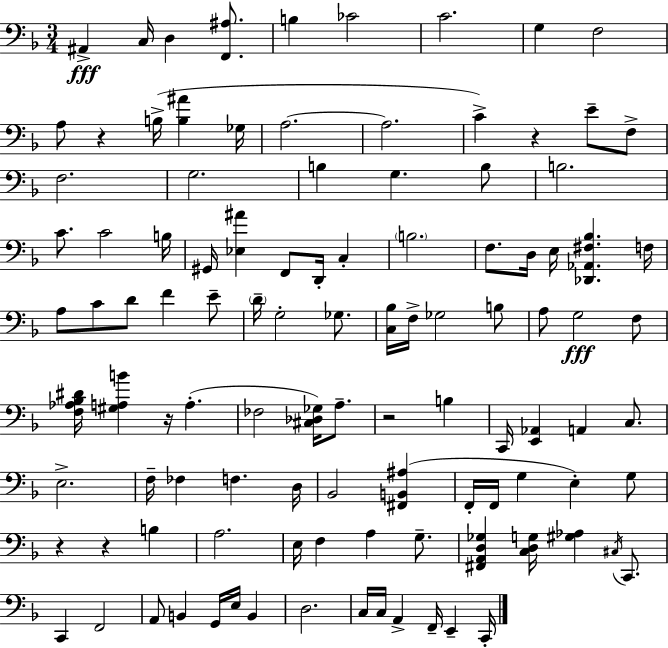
X:1
T:
M:3/4
L:1/8
K:F clef=bass
!fff!!accent!^A,,2 C,/2 D,2 [F,,^A,]3/2 | =B,2 _C4 | C6 | G,2 F,4 |
A, z2 (!accent!=B,/2 [=B,^A]2 _G,/2 | A,6- | A,6 | !accent!C2) z2 !tenuto!E !accent!F, |
F,6 | G,6 | =B,2 G,3 =B, | =B,6 |
C3/2 C4 =B,/2 | ^G,,/2 [_E,^A]2 F,, .D,,/2 .C,2 | =B,6 | F,3/2 D,/2 E,/2 [_D,,_A,,^F,B,]3 =F,/2 |
A, C D F2 !tenuto!E | !tenuto!D/2 .G,4 _G,3/2 | [C,B,]/2 !accent!F,/2 _G,4 =B, | A, !fff!G,4 F, |
[F,_A,B,^D]/2 [^G,=A,=B]2 z/2 (.=A,3 | _F,4 [^C,_D,_G,]/2) !tenuto!A,3/2 | z4 =B,2 | C,,/2 [E,,_A,,]2 =A,,2 C,3/2 |
!accent!E,6 | !tenuto!F,/2 _F,2 =F,3 D,/2 | B,,4 ([^F,,=B,,^A,]2 | .F,,/2 F,,/2 G,2 .E,2) G, |
z2 z2 =B,2 | A,6 | E,/2 F,2 A,2 !tenuto!G,3/2 | [^F,,A,,D,_G,]2 [C,D,=G,]/2 [^G,_A,]2 {/^C,/2} =C,,3/2 |
C,,2 F,,4 | A,, =B,,2 G,,/2 E,/2 =B,,2 | D,6 | C,/2 C,/2 !accent!A,,2 !tenuto!F,,/2 !tenuto!E,,2 .C,,/2 |]